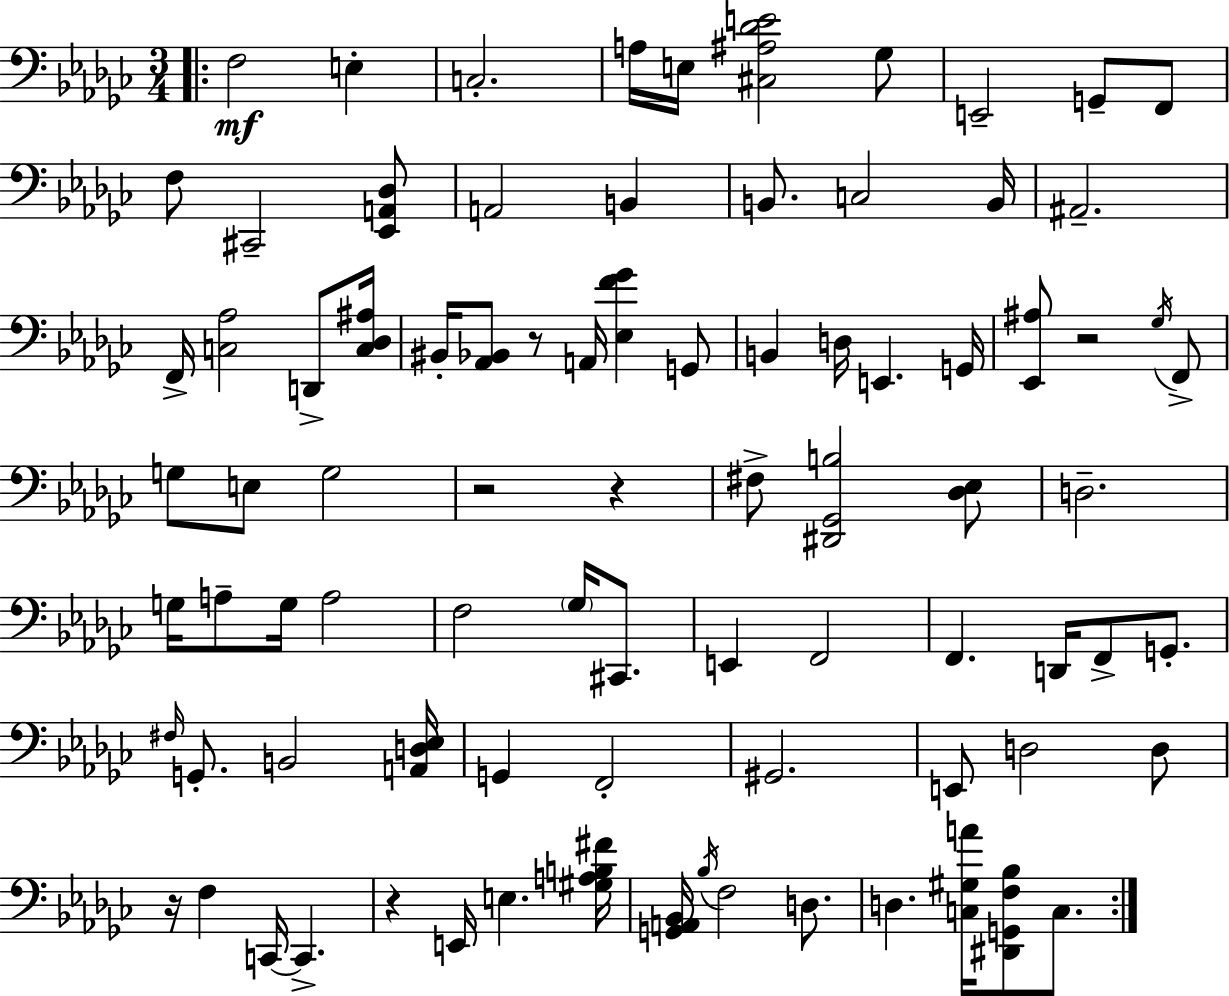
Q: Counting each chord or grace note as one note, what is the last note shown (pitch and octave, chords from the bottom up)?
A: C3